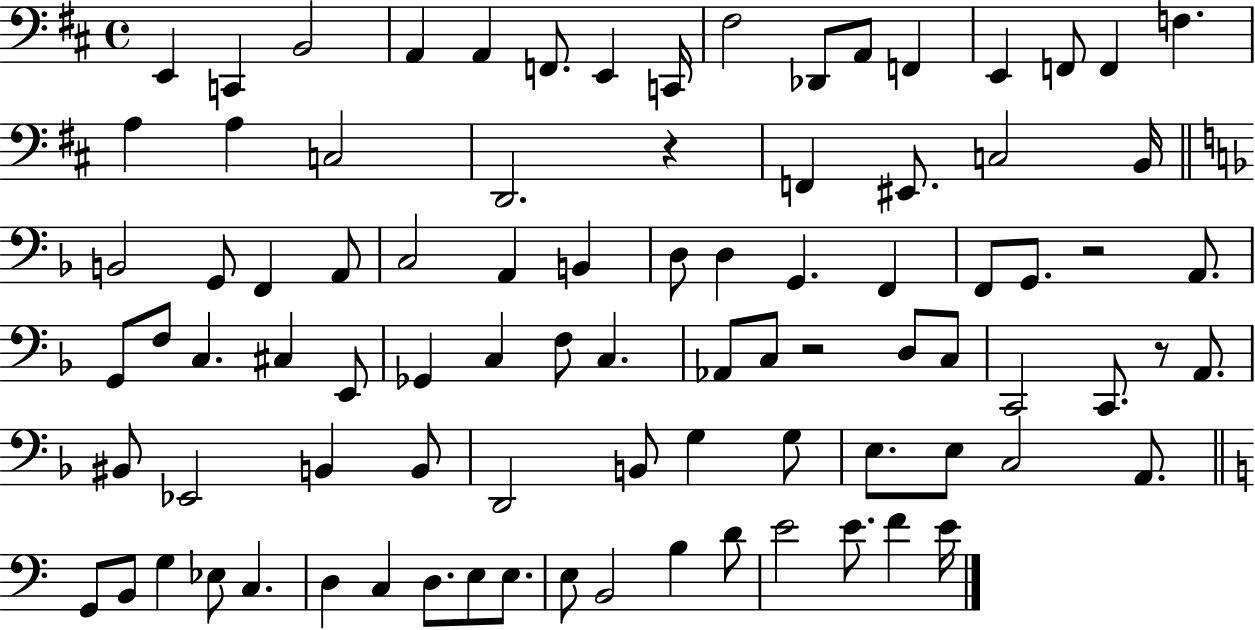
E2/q C2/q B2/h A2/q A2/q F2/e. E2/q C2/s F#3/h Db2/e A2/e F2/q E2/q F2/e F2/q F3/q. A3/q A3/q C3/h D2/h. R/q F2/q E#2/e. C3/h B2/s B2/h G2/e F2/q A2/e C3/h A2/q B2/q D3/e D3/q G2/q. F2/q F2/e G2/e. R/h A2/e. G2/e F3/e C3/q. C#3/q E2/e Gb2/q C3/q F3/e C3/q. Ab2/e C3/e R/h D3/e C3/e C2/h C2/e. R/e A2/e. B#2/e Eb2/h B2/q B2/e D2/h B2/e G3/q G3/e E3/e. E3/e C3/h A2/e. G2/e B2/e G3/q Eb3/e C3/q. D3/q C3/q D3/e. E3/e E3/e. E3/e B2/h B3/q D4/e E4/h E4/e. F4/q E4/s